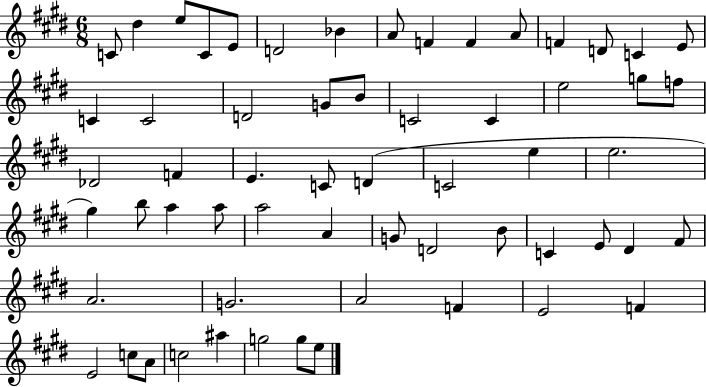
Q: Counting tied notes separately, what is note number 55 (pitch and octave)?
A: A4